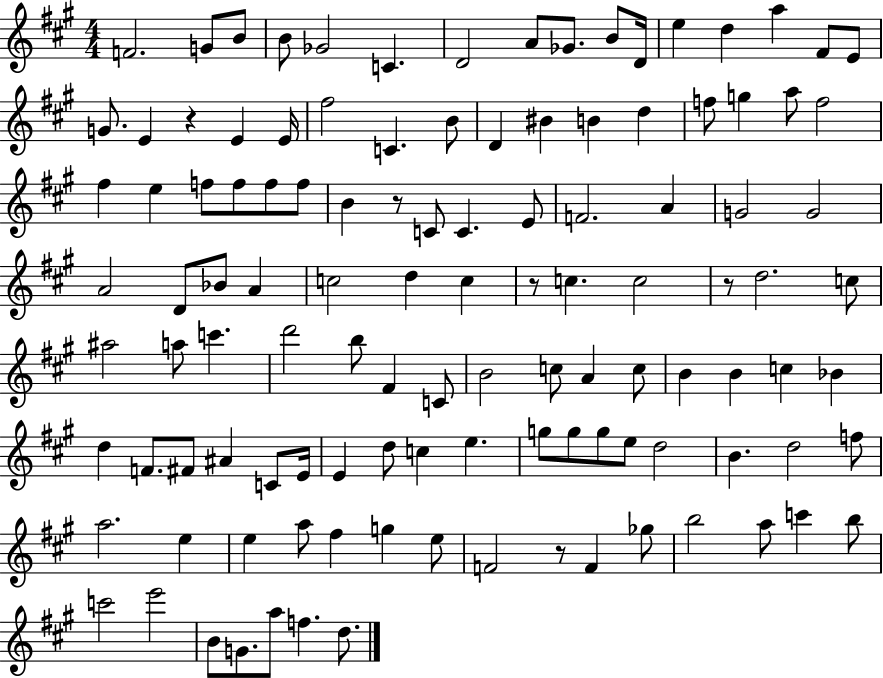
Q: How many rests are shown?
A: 5